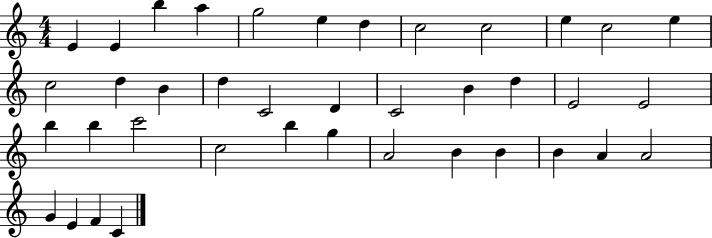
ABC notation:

X:1
T:
M:4/4
L:1/8
K:C
E2 E2 b2 a2 | g4 e2 d2 | c4 c4 | e2 c4 e2 |
c4 d2 B2 | d2 C4 D2 | C4 B2 d2 | E4 E4 |
b2 b2 c'4 | c4 b2 g2 | A4 B2 B2 | B2 A2 A4 |
G2 E2 F2 C2 |]